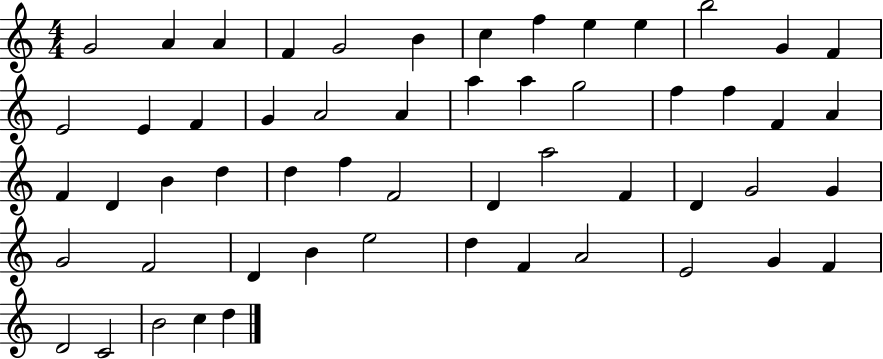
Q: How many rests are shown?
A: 0